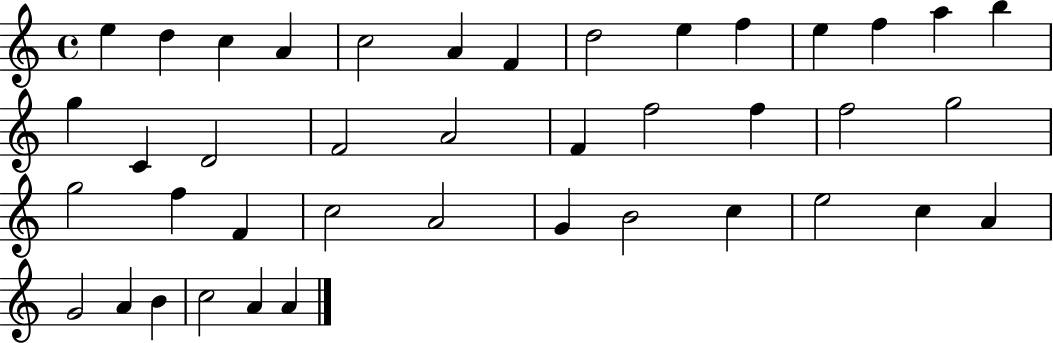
X:1
T:
M:C
L:1/8
K:C
e2 d2 c2 A2 | c4 A2 F2 | d4 e2 f2 | e2 f2 a2 b2 |
g2 C2 D4 | F4 A4 | F2 f4 f2 | f4 g4 |
g4 f2 F2 | c4 A4 | G2 B4 c2 | e4 c2 A2 |
G4 A2 B2 | c4 A2 A2 |]